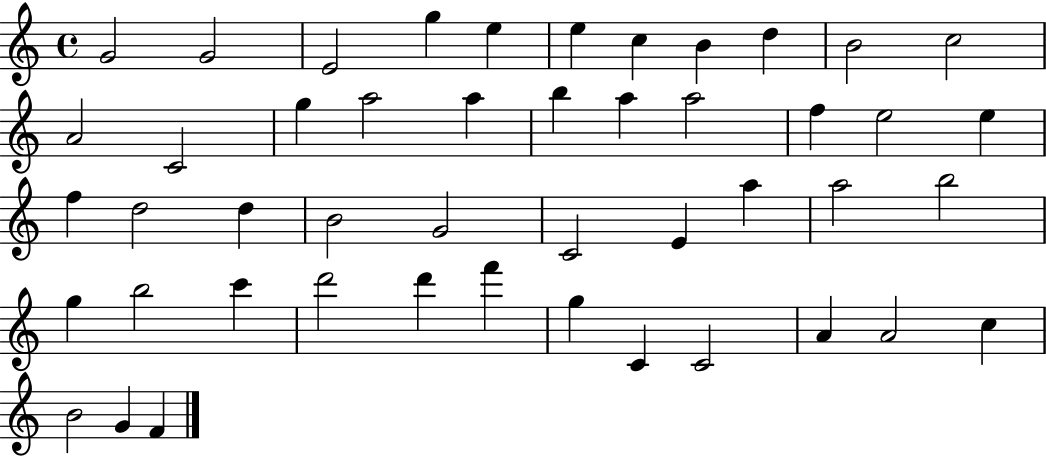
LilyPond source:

{
  \clef treble
  \time 4/4
  \defaultTimeSignature
  \key c \major
  g'2 g'2 | e'2 g''4 e''4 | e''4 c''4 b'4 d''4 | b'2 c''2 | \break a'2 c'2 | g''4 a''2 a''4 | b''4 a''4 a''2 | f''4 e''2 e''4 | \break f''4 d''2 d''4 | b'2 g'2 | c'2 e'4 a''4 | a''2 b''2 | \break g''4 b''2 c'''4 | d'''2 d'''4 f'''4 | g''4 c'4 c'2 | a'4 a'2 c''4 | \break b'2 g'4 f'4 | \bar "|."
}